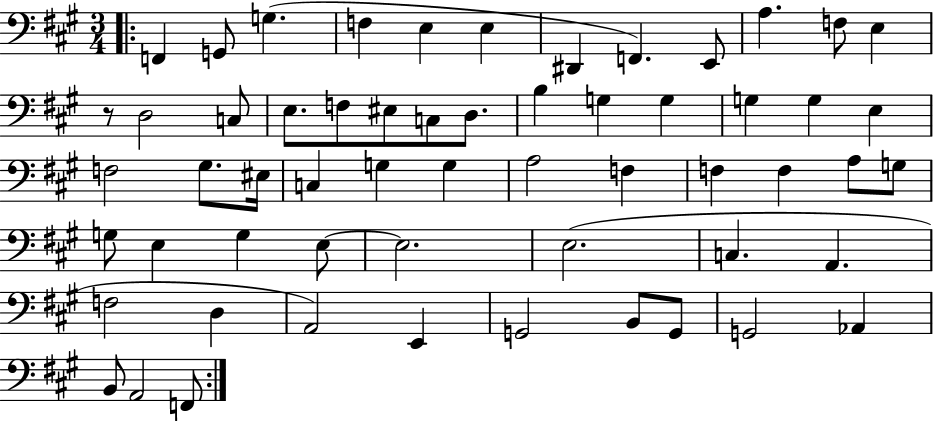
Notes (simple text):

F2/q G2/e G3/q. F3/q E3/q E3/q D#2/q F2/q. E2/e A3/q. F3/e E3/q R/e D3/h C3/e E3/e. F3/e E#3/e C3/e D3/e. B3/q G3/q G3/q G3/q G3/q E3/q F3/h G#3/e. E#3/s C3/q G3/q G3/q A3/h F3/q F3/q F3/q A3/e G3/e G3/e E3/q G3/q E3/e E3/h. E3/h. C3/q. A2/q. F3/h D3/q A2/h E2/q G2/h B2/e G2/e G2/h Ab2/q B2/e A2/h F2/e